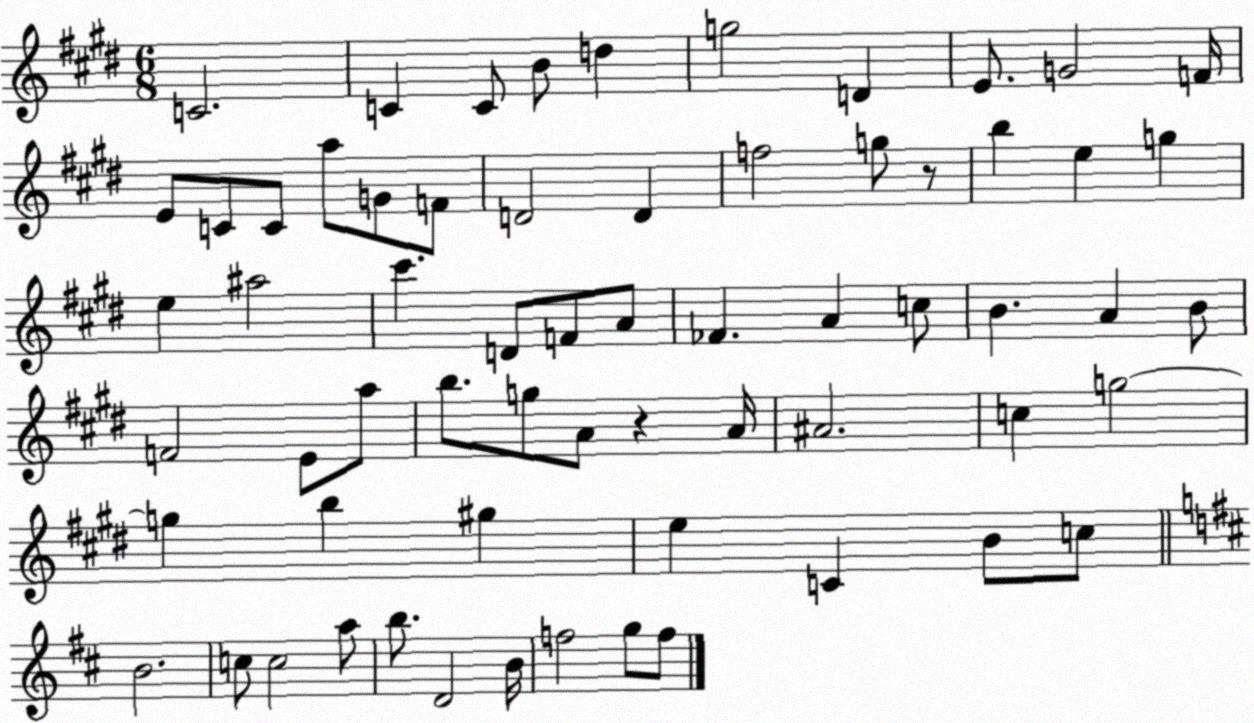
X:1
T:
M:6/8
L:1/8
K:E
=C6 | =C2 =C B =d2 | =g4 =D2 | E3/2 =G4 =F/2 |
E =C =C a =G =F | =D4 =D2 | =f4 =g z | b2 e2 =g2 |
e2 ^a4 | c'3 =D =F A | _F3 A2 =c | B3 A2 B |
=F4 E a | b3/2 =g A z2 A/2 | ^A6 | =c2 =g4- |
=g2 b2 ^g2 | e2 =C2 B =c ||
K:D
B6 | =c =c4 a | b3/2 D4 B/2 | =f4 g =f |]